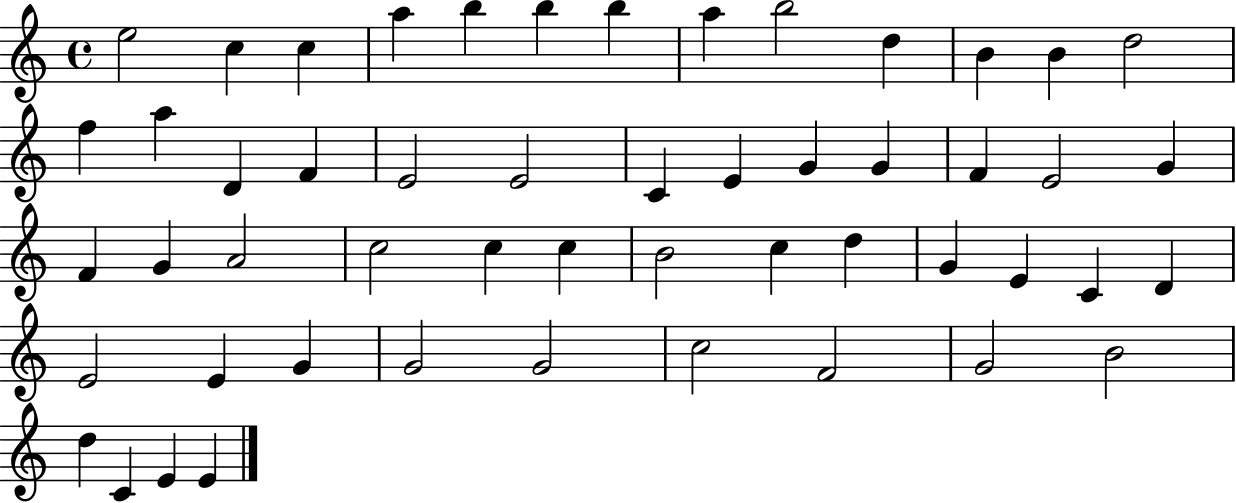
{
  \clef treble
  \time 4/4
  \defaultTimeSignature
  \key c \major
  e''2 c''4 c''4 | a''4 b''4 b''4 b''4 | a''4 b''2 d''4 | b'4 b'4 d''2 | \break f''4 a''4 d'4 f'4 | e'2 e'2 | c'4 e'4 g'4 g'4 | f'4 e'2 g'4 | \break f'4 g'4 a'2 | c''2 c''4 c''4 | b'2 c''4 d''4 | g'4 e'4 c'4 d'4 | \break e'2 e'4 g'4 | g'2 g'2 | c''2 f'2 | g'2 b'2 | \break d''4 c'4 e'4 e'4 | \bar "|."
}